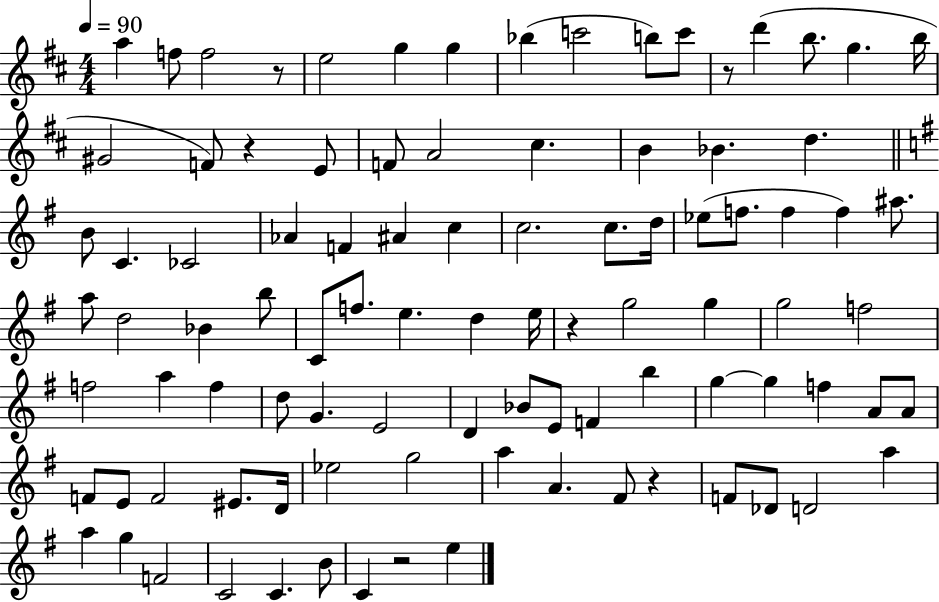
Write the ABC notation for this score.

X:1
T:
M:4/4
L:1/8
Q:1/4=90
K:D
a2 =f =f4 z | e4 g2 g2 | (_b2 =c'4 =b) =c' | z (d'2 b3/2 g3 b/2 |
^G4 =F) z2 E | =F A4 c3 | B2 _B3 d3 ||
K:G
B C3 _C4 | _A2 =F2 ^A2 c2 | c6 c3/2 d/2 | (_e =f3/2 =f2 =f2) ^a3/2 |
a d4 _B2 =b | C =f3/2 e3 d2 e/2 | z2 g4 g2 | g4 =f4 |
=f4 a2 =f2 | d G3 E4 | D2 _B E =F2 =b2 | g2- g2 =f2 A A |
=F E =F4 ^E3/2 D/2 | _e4 g4 | a2 A3 F z2 | =F _D =D4 a2 |
a2 g2 =F4 | C4 C3 B | C2 z4 e2 |]